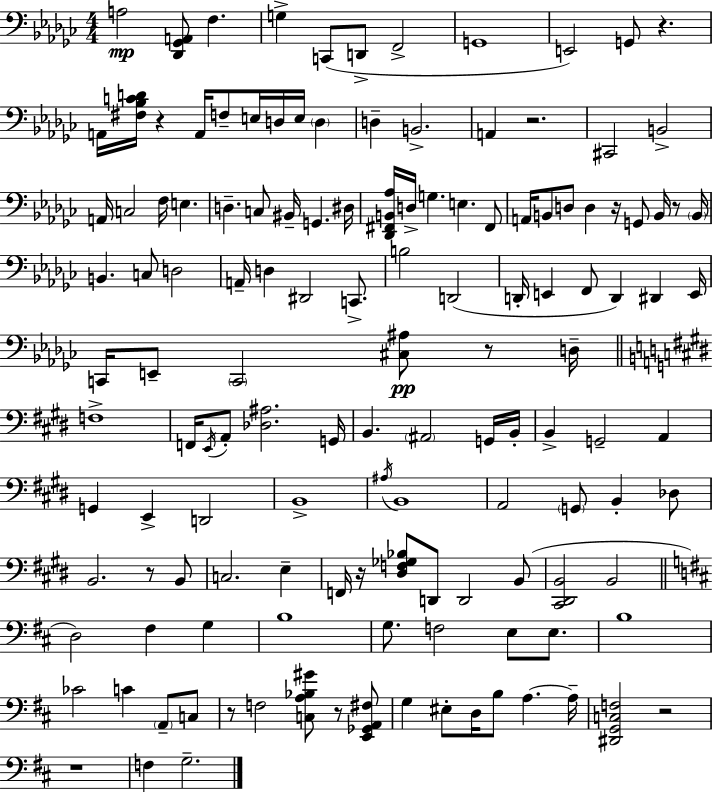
{
  \clef bass
  \numericTimeSignature
  \time 4/4
  \key ees \minor
  a2\mp <des, ges, a,>8 f4. | g4-> c,8( d,8-> f,2-> | g,1 | e,2) g,8 r4. | \break a,16 <fis bes c' d'>16 r4 a,16 f8-- e16 d16 e16 \parenthesize d4 | d4-- b,2.-> | a,4 r2. | cis,2 b,2-> | \break a,16 c2 f16 e4. | d4.-- c8 bis,16-- g,4. dis16 | <des, fis, b, aes>16 d16-> g4. e4. fis,8 | a,16 b,8 d8 d4 r16 g,8 b,16 r8 \parenthesize b,16 | \break b,4. c8 d2 | a,16-- d4 dis,2 c,8.-> | b2 d,2( | d,16-. e,4 f,8 d,4) dis,4 e,16 | \break c,16 e,8-- \parenthesize c,2 <cis ais>8\pp r8 d16-- | \bar "||" \break \key e \major f1-> | f,16 \acciaccatura { e,16 } a,8-. <des ais>2. g,16 | b,4. \parenthesize ais,2 g,16 b,16-. | b,4-> g,2-- a,4 | \break g,4 e,4-> d,2 | b,1-> | \acciaccatura { ais16 } b,1 | a,2 \parenthesize g,8 b,4-. des8 | \break b,2. r8 b,8 | c2. e4-- | f,16 r16 <dis f ges bes>8 d,8 d,2 b,8( | <cis, dis, b,>2 b,2 | \break \bar "||" \break \key d \major d2) fis4 g4 | b1 | g8. f2 e8 e8. | b1 | \break ces'2 c'4 \parenthesize a,8-- c8 | r8 f2 <c a bes gis'>8 r8 <e, ges, a, fis>8 | g4 eis8-. d16 b8 a4.~ a16-- | <dis, g, c f>2 r2 | \break r1 | f4 g2.-- | \bar "|."
}